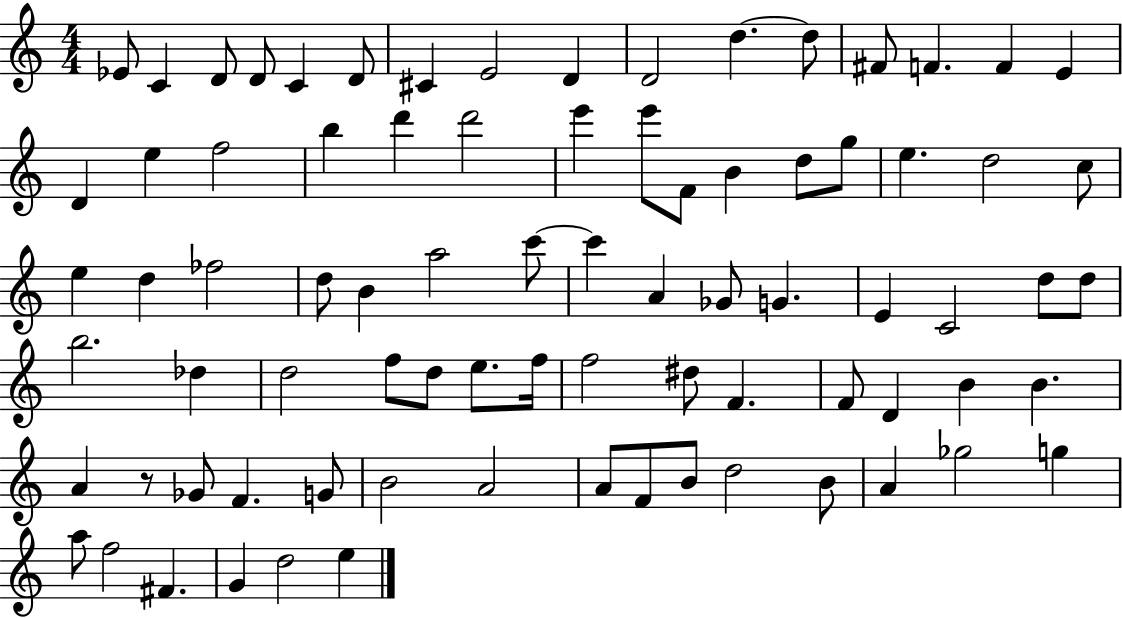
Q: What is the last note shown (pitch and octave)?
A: E5